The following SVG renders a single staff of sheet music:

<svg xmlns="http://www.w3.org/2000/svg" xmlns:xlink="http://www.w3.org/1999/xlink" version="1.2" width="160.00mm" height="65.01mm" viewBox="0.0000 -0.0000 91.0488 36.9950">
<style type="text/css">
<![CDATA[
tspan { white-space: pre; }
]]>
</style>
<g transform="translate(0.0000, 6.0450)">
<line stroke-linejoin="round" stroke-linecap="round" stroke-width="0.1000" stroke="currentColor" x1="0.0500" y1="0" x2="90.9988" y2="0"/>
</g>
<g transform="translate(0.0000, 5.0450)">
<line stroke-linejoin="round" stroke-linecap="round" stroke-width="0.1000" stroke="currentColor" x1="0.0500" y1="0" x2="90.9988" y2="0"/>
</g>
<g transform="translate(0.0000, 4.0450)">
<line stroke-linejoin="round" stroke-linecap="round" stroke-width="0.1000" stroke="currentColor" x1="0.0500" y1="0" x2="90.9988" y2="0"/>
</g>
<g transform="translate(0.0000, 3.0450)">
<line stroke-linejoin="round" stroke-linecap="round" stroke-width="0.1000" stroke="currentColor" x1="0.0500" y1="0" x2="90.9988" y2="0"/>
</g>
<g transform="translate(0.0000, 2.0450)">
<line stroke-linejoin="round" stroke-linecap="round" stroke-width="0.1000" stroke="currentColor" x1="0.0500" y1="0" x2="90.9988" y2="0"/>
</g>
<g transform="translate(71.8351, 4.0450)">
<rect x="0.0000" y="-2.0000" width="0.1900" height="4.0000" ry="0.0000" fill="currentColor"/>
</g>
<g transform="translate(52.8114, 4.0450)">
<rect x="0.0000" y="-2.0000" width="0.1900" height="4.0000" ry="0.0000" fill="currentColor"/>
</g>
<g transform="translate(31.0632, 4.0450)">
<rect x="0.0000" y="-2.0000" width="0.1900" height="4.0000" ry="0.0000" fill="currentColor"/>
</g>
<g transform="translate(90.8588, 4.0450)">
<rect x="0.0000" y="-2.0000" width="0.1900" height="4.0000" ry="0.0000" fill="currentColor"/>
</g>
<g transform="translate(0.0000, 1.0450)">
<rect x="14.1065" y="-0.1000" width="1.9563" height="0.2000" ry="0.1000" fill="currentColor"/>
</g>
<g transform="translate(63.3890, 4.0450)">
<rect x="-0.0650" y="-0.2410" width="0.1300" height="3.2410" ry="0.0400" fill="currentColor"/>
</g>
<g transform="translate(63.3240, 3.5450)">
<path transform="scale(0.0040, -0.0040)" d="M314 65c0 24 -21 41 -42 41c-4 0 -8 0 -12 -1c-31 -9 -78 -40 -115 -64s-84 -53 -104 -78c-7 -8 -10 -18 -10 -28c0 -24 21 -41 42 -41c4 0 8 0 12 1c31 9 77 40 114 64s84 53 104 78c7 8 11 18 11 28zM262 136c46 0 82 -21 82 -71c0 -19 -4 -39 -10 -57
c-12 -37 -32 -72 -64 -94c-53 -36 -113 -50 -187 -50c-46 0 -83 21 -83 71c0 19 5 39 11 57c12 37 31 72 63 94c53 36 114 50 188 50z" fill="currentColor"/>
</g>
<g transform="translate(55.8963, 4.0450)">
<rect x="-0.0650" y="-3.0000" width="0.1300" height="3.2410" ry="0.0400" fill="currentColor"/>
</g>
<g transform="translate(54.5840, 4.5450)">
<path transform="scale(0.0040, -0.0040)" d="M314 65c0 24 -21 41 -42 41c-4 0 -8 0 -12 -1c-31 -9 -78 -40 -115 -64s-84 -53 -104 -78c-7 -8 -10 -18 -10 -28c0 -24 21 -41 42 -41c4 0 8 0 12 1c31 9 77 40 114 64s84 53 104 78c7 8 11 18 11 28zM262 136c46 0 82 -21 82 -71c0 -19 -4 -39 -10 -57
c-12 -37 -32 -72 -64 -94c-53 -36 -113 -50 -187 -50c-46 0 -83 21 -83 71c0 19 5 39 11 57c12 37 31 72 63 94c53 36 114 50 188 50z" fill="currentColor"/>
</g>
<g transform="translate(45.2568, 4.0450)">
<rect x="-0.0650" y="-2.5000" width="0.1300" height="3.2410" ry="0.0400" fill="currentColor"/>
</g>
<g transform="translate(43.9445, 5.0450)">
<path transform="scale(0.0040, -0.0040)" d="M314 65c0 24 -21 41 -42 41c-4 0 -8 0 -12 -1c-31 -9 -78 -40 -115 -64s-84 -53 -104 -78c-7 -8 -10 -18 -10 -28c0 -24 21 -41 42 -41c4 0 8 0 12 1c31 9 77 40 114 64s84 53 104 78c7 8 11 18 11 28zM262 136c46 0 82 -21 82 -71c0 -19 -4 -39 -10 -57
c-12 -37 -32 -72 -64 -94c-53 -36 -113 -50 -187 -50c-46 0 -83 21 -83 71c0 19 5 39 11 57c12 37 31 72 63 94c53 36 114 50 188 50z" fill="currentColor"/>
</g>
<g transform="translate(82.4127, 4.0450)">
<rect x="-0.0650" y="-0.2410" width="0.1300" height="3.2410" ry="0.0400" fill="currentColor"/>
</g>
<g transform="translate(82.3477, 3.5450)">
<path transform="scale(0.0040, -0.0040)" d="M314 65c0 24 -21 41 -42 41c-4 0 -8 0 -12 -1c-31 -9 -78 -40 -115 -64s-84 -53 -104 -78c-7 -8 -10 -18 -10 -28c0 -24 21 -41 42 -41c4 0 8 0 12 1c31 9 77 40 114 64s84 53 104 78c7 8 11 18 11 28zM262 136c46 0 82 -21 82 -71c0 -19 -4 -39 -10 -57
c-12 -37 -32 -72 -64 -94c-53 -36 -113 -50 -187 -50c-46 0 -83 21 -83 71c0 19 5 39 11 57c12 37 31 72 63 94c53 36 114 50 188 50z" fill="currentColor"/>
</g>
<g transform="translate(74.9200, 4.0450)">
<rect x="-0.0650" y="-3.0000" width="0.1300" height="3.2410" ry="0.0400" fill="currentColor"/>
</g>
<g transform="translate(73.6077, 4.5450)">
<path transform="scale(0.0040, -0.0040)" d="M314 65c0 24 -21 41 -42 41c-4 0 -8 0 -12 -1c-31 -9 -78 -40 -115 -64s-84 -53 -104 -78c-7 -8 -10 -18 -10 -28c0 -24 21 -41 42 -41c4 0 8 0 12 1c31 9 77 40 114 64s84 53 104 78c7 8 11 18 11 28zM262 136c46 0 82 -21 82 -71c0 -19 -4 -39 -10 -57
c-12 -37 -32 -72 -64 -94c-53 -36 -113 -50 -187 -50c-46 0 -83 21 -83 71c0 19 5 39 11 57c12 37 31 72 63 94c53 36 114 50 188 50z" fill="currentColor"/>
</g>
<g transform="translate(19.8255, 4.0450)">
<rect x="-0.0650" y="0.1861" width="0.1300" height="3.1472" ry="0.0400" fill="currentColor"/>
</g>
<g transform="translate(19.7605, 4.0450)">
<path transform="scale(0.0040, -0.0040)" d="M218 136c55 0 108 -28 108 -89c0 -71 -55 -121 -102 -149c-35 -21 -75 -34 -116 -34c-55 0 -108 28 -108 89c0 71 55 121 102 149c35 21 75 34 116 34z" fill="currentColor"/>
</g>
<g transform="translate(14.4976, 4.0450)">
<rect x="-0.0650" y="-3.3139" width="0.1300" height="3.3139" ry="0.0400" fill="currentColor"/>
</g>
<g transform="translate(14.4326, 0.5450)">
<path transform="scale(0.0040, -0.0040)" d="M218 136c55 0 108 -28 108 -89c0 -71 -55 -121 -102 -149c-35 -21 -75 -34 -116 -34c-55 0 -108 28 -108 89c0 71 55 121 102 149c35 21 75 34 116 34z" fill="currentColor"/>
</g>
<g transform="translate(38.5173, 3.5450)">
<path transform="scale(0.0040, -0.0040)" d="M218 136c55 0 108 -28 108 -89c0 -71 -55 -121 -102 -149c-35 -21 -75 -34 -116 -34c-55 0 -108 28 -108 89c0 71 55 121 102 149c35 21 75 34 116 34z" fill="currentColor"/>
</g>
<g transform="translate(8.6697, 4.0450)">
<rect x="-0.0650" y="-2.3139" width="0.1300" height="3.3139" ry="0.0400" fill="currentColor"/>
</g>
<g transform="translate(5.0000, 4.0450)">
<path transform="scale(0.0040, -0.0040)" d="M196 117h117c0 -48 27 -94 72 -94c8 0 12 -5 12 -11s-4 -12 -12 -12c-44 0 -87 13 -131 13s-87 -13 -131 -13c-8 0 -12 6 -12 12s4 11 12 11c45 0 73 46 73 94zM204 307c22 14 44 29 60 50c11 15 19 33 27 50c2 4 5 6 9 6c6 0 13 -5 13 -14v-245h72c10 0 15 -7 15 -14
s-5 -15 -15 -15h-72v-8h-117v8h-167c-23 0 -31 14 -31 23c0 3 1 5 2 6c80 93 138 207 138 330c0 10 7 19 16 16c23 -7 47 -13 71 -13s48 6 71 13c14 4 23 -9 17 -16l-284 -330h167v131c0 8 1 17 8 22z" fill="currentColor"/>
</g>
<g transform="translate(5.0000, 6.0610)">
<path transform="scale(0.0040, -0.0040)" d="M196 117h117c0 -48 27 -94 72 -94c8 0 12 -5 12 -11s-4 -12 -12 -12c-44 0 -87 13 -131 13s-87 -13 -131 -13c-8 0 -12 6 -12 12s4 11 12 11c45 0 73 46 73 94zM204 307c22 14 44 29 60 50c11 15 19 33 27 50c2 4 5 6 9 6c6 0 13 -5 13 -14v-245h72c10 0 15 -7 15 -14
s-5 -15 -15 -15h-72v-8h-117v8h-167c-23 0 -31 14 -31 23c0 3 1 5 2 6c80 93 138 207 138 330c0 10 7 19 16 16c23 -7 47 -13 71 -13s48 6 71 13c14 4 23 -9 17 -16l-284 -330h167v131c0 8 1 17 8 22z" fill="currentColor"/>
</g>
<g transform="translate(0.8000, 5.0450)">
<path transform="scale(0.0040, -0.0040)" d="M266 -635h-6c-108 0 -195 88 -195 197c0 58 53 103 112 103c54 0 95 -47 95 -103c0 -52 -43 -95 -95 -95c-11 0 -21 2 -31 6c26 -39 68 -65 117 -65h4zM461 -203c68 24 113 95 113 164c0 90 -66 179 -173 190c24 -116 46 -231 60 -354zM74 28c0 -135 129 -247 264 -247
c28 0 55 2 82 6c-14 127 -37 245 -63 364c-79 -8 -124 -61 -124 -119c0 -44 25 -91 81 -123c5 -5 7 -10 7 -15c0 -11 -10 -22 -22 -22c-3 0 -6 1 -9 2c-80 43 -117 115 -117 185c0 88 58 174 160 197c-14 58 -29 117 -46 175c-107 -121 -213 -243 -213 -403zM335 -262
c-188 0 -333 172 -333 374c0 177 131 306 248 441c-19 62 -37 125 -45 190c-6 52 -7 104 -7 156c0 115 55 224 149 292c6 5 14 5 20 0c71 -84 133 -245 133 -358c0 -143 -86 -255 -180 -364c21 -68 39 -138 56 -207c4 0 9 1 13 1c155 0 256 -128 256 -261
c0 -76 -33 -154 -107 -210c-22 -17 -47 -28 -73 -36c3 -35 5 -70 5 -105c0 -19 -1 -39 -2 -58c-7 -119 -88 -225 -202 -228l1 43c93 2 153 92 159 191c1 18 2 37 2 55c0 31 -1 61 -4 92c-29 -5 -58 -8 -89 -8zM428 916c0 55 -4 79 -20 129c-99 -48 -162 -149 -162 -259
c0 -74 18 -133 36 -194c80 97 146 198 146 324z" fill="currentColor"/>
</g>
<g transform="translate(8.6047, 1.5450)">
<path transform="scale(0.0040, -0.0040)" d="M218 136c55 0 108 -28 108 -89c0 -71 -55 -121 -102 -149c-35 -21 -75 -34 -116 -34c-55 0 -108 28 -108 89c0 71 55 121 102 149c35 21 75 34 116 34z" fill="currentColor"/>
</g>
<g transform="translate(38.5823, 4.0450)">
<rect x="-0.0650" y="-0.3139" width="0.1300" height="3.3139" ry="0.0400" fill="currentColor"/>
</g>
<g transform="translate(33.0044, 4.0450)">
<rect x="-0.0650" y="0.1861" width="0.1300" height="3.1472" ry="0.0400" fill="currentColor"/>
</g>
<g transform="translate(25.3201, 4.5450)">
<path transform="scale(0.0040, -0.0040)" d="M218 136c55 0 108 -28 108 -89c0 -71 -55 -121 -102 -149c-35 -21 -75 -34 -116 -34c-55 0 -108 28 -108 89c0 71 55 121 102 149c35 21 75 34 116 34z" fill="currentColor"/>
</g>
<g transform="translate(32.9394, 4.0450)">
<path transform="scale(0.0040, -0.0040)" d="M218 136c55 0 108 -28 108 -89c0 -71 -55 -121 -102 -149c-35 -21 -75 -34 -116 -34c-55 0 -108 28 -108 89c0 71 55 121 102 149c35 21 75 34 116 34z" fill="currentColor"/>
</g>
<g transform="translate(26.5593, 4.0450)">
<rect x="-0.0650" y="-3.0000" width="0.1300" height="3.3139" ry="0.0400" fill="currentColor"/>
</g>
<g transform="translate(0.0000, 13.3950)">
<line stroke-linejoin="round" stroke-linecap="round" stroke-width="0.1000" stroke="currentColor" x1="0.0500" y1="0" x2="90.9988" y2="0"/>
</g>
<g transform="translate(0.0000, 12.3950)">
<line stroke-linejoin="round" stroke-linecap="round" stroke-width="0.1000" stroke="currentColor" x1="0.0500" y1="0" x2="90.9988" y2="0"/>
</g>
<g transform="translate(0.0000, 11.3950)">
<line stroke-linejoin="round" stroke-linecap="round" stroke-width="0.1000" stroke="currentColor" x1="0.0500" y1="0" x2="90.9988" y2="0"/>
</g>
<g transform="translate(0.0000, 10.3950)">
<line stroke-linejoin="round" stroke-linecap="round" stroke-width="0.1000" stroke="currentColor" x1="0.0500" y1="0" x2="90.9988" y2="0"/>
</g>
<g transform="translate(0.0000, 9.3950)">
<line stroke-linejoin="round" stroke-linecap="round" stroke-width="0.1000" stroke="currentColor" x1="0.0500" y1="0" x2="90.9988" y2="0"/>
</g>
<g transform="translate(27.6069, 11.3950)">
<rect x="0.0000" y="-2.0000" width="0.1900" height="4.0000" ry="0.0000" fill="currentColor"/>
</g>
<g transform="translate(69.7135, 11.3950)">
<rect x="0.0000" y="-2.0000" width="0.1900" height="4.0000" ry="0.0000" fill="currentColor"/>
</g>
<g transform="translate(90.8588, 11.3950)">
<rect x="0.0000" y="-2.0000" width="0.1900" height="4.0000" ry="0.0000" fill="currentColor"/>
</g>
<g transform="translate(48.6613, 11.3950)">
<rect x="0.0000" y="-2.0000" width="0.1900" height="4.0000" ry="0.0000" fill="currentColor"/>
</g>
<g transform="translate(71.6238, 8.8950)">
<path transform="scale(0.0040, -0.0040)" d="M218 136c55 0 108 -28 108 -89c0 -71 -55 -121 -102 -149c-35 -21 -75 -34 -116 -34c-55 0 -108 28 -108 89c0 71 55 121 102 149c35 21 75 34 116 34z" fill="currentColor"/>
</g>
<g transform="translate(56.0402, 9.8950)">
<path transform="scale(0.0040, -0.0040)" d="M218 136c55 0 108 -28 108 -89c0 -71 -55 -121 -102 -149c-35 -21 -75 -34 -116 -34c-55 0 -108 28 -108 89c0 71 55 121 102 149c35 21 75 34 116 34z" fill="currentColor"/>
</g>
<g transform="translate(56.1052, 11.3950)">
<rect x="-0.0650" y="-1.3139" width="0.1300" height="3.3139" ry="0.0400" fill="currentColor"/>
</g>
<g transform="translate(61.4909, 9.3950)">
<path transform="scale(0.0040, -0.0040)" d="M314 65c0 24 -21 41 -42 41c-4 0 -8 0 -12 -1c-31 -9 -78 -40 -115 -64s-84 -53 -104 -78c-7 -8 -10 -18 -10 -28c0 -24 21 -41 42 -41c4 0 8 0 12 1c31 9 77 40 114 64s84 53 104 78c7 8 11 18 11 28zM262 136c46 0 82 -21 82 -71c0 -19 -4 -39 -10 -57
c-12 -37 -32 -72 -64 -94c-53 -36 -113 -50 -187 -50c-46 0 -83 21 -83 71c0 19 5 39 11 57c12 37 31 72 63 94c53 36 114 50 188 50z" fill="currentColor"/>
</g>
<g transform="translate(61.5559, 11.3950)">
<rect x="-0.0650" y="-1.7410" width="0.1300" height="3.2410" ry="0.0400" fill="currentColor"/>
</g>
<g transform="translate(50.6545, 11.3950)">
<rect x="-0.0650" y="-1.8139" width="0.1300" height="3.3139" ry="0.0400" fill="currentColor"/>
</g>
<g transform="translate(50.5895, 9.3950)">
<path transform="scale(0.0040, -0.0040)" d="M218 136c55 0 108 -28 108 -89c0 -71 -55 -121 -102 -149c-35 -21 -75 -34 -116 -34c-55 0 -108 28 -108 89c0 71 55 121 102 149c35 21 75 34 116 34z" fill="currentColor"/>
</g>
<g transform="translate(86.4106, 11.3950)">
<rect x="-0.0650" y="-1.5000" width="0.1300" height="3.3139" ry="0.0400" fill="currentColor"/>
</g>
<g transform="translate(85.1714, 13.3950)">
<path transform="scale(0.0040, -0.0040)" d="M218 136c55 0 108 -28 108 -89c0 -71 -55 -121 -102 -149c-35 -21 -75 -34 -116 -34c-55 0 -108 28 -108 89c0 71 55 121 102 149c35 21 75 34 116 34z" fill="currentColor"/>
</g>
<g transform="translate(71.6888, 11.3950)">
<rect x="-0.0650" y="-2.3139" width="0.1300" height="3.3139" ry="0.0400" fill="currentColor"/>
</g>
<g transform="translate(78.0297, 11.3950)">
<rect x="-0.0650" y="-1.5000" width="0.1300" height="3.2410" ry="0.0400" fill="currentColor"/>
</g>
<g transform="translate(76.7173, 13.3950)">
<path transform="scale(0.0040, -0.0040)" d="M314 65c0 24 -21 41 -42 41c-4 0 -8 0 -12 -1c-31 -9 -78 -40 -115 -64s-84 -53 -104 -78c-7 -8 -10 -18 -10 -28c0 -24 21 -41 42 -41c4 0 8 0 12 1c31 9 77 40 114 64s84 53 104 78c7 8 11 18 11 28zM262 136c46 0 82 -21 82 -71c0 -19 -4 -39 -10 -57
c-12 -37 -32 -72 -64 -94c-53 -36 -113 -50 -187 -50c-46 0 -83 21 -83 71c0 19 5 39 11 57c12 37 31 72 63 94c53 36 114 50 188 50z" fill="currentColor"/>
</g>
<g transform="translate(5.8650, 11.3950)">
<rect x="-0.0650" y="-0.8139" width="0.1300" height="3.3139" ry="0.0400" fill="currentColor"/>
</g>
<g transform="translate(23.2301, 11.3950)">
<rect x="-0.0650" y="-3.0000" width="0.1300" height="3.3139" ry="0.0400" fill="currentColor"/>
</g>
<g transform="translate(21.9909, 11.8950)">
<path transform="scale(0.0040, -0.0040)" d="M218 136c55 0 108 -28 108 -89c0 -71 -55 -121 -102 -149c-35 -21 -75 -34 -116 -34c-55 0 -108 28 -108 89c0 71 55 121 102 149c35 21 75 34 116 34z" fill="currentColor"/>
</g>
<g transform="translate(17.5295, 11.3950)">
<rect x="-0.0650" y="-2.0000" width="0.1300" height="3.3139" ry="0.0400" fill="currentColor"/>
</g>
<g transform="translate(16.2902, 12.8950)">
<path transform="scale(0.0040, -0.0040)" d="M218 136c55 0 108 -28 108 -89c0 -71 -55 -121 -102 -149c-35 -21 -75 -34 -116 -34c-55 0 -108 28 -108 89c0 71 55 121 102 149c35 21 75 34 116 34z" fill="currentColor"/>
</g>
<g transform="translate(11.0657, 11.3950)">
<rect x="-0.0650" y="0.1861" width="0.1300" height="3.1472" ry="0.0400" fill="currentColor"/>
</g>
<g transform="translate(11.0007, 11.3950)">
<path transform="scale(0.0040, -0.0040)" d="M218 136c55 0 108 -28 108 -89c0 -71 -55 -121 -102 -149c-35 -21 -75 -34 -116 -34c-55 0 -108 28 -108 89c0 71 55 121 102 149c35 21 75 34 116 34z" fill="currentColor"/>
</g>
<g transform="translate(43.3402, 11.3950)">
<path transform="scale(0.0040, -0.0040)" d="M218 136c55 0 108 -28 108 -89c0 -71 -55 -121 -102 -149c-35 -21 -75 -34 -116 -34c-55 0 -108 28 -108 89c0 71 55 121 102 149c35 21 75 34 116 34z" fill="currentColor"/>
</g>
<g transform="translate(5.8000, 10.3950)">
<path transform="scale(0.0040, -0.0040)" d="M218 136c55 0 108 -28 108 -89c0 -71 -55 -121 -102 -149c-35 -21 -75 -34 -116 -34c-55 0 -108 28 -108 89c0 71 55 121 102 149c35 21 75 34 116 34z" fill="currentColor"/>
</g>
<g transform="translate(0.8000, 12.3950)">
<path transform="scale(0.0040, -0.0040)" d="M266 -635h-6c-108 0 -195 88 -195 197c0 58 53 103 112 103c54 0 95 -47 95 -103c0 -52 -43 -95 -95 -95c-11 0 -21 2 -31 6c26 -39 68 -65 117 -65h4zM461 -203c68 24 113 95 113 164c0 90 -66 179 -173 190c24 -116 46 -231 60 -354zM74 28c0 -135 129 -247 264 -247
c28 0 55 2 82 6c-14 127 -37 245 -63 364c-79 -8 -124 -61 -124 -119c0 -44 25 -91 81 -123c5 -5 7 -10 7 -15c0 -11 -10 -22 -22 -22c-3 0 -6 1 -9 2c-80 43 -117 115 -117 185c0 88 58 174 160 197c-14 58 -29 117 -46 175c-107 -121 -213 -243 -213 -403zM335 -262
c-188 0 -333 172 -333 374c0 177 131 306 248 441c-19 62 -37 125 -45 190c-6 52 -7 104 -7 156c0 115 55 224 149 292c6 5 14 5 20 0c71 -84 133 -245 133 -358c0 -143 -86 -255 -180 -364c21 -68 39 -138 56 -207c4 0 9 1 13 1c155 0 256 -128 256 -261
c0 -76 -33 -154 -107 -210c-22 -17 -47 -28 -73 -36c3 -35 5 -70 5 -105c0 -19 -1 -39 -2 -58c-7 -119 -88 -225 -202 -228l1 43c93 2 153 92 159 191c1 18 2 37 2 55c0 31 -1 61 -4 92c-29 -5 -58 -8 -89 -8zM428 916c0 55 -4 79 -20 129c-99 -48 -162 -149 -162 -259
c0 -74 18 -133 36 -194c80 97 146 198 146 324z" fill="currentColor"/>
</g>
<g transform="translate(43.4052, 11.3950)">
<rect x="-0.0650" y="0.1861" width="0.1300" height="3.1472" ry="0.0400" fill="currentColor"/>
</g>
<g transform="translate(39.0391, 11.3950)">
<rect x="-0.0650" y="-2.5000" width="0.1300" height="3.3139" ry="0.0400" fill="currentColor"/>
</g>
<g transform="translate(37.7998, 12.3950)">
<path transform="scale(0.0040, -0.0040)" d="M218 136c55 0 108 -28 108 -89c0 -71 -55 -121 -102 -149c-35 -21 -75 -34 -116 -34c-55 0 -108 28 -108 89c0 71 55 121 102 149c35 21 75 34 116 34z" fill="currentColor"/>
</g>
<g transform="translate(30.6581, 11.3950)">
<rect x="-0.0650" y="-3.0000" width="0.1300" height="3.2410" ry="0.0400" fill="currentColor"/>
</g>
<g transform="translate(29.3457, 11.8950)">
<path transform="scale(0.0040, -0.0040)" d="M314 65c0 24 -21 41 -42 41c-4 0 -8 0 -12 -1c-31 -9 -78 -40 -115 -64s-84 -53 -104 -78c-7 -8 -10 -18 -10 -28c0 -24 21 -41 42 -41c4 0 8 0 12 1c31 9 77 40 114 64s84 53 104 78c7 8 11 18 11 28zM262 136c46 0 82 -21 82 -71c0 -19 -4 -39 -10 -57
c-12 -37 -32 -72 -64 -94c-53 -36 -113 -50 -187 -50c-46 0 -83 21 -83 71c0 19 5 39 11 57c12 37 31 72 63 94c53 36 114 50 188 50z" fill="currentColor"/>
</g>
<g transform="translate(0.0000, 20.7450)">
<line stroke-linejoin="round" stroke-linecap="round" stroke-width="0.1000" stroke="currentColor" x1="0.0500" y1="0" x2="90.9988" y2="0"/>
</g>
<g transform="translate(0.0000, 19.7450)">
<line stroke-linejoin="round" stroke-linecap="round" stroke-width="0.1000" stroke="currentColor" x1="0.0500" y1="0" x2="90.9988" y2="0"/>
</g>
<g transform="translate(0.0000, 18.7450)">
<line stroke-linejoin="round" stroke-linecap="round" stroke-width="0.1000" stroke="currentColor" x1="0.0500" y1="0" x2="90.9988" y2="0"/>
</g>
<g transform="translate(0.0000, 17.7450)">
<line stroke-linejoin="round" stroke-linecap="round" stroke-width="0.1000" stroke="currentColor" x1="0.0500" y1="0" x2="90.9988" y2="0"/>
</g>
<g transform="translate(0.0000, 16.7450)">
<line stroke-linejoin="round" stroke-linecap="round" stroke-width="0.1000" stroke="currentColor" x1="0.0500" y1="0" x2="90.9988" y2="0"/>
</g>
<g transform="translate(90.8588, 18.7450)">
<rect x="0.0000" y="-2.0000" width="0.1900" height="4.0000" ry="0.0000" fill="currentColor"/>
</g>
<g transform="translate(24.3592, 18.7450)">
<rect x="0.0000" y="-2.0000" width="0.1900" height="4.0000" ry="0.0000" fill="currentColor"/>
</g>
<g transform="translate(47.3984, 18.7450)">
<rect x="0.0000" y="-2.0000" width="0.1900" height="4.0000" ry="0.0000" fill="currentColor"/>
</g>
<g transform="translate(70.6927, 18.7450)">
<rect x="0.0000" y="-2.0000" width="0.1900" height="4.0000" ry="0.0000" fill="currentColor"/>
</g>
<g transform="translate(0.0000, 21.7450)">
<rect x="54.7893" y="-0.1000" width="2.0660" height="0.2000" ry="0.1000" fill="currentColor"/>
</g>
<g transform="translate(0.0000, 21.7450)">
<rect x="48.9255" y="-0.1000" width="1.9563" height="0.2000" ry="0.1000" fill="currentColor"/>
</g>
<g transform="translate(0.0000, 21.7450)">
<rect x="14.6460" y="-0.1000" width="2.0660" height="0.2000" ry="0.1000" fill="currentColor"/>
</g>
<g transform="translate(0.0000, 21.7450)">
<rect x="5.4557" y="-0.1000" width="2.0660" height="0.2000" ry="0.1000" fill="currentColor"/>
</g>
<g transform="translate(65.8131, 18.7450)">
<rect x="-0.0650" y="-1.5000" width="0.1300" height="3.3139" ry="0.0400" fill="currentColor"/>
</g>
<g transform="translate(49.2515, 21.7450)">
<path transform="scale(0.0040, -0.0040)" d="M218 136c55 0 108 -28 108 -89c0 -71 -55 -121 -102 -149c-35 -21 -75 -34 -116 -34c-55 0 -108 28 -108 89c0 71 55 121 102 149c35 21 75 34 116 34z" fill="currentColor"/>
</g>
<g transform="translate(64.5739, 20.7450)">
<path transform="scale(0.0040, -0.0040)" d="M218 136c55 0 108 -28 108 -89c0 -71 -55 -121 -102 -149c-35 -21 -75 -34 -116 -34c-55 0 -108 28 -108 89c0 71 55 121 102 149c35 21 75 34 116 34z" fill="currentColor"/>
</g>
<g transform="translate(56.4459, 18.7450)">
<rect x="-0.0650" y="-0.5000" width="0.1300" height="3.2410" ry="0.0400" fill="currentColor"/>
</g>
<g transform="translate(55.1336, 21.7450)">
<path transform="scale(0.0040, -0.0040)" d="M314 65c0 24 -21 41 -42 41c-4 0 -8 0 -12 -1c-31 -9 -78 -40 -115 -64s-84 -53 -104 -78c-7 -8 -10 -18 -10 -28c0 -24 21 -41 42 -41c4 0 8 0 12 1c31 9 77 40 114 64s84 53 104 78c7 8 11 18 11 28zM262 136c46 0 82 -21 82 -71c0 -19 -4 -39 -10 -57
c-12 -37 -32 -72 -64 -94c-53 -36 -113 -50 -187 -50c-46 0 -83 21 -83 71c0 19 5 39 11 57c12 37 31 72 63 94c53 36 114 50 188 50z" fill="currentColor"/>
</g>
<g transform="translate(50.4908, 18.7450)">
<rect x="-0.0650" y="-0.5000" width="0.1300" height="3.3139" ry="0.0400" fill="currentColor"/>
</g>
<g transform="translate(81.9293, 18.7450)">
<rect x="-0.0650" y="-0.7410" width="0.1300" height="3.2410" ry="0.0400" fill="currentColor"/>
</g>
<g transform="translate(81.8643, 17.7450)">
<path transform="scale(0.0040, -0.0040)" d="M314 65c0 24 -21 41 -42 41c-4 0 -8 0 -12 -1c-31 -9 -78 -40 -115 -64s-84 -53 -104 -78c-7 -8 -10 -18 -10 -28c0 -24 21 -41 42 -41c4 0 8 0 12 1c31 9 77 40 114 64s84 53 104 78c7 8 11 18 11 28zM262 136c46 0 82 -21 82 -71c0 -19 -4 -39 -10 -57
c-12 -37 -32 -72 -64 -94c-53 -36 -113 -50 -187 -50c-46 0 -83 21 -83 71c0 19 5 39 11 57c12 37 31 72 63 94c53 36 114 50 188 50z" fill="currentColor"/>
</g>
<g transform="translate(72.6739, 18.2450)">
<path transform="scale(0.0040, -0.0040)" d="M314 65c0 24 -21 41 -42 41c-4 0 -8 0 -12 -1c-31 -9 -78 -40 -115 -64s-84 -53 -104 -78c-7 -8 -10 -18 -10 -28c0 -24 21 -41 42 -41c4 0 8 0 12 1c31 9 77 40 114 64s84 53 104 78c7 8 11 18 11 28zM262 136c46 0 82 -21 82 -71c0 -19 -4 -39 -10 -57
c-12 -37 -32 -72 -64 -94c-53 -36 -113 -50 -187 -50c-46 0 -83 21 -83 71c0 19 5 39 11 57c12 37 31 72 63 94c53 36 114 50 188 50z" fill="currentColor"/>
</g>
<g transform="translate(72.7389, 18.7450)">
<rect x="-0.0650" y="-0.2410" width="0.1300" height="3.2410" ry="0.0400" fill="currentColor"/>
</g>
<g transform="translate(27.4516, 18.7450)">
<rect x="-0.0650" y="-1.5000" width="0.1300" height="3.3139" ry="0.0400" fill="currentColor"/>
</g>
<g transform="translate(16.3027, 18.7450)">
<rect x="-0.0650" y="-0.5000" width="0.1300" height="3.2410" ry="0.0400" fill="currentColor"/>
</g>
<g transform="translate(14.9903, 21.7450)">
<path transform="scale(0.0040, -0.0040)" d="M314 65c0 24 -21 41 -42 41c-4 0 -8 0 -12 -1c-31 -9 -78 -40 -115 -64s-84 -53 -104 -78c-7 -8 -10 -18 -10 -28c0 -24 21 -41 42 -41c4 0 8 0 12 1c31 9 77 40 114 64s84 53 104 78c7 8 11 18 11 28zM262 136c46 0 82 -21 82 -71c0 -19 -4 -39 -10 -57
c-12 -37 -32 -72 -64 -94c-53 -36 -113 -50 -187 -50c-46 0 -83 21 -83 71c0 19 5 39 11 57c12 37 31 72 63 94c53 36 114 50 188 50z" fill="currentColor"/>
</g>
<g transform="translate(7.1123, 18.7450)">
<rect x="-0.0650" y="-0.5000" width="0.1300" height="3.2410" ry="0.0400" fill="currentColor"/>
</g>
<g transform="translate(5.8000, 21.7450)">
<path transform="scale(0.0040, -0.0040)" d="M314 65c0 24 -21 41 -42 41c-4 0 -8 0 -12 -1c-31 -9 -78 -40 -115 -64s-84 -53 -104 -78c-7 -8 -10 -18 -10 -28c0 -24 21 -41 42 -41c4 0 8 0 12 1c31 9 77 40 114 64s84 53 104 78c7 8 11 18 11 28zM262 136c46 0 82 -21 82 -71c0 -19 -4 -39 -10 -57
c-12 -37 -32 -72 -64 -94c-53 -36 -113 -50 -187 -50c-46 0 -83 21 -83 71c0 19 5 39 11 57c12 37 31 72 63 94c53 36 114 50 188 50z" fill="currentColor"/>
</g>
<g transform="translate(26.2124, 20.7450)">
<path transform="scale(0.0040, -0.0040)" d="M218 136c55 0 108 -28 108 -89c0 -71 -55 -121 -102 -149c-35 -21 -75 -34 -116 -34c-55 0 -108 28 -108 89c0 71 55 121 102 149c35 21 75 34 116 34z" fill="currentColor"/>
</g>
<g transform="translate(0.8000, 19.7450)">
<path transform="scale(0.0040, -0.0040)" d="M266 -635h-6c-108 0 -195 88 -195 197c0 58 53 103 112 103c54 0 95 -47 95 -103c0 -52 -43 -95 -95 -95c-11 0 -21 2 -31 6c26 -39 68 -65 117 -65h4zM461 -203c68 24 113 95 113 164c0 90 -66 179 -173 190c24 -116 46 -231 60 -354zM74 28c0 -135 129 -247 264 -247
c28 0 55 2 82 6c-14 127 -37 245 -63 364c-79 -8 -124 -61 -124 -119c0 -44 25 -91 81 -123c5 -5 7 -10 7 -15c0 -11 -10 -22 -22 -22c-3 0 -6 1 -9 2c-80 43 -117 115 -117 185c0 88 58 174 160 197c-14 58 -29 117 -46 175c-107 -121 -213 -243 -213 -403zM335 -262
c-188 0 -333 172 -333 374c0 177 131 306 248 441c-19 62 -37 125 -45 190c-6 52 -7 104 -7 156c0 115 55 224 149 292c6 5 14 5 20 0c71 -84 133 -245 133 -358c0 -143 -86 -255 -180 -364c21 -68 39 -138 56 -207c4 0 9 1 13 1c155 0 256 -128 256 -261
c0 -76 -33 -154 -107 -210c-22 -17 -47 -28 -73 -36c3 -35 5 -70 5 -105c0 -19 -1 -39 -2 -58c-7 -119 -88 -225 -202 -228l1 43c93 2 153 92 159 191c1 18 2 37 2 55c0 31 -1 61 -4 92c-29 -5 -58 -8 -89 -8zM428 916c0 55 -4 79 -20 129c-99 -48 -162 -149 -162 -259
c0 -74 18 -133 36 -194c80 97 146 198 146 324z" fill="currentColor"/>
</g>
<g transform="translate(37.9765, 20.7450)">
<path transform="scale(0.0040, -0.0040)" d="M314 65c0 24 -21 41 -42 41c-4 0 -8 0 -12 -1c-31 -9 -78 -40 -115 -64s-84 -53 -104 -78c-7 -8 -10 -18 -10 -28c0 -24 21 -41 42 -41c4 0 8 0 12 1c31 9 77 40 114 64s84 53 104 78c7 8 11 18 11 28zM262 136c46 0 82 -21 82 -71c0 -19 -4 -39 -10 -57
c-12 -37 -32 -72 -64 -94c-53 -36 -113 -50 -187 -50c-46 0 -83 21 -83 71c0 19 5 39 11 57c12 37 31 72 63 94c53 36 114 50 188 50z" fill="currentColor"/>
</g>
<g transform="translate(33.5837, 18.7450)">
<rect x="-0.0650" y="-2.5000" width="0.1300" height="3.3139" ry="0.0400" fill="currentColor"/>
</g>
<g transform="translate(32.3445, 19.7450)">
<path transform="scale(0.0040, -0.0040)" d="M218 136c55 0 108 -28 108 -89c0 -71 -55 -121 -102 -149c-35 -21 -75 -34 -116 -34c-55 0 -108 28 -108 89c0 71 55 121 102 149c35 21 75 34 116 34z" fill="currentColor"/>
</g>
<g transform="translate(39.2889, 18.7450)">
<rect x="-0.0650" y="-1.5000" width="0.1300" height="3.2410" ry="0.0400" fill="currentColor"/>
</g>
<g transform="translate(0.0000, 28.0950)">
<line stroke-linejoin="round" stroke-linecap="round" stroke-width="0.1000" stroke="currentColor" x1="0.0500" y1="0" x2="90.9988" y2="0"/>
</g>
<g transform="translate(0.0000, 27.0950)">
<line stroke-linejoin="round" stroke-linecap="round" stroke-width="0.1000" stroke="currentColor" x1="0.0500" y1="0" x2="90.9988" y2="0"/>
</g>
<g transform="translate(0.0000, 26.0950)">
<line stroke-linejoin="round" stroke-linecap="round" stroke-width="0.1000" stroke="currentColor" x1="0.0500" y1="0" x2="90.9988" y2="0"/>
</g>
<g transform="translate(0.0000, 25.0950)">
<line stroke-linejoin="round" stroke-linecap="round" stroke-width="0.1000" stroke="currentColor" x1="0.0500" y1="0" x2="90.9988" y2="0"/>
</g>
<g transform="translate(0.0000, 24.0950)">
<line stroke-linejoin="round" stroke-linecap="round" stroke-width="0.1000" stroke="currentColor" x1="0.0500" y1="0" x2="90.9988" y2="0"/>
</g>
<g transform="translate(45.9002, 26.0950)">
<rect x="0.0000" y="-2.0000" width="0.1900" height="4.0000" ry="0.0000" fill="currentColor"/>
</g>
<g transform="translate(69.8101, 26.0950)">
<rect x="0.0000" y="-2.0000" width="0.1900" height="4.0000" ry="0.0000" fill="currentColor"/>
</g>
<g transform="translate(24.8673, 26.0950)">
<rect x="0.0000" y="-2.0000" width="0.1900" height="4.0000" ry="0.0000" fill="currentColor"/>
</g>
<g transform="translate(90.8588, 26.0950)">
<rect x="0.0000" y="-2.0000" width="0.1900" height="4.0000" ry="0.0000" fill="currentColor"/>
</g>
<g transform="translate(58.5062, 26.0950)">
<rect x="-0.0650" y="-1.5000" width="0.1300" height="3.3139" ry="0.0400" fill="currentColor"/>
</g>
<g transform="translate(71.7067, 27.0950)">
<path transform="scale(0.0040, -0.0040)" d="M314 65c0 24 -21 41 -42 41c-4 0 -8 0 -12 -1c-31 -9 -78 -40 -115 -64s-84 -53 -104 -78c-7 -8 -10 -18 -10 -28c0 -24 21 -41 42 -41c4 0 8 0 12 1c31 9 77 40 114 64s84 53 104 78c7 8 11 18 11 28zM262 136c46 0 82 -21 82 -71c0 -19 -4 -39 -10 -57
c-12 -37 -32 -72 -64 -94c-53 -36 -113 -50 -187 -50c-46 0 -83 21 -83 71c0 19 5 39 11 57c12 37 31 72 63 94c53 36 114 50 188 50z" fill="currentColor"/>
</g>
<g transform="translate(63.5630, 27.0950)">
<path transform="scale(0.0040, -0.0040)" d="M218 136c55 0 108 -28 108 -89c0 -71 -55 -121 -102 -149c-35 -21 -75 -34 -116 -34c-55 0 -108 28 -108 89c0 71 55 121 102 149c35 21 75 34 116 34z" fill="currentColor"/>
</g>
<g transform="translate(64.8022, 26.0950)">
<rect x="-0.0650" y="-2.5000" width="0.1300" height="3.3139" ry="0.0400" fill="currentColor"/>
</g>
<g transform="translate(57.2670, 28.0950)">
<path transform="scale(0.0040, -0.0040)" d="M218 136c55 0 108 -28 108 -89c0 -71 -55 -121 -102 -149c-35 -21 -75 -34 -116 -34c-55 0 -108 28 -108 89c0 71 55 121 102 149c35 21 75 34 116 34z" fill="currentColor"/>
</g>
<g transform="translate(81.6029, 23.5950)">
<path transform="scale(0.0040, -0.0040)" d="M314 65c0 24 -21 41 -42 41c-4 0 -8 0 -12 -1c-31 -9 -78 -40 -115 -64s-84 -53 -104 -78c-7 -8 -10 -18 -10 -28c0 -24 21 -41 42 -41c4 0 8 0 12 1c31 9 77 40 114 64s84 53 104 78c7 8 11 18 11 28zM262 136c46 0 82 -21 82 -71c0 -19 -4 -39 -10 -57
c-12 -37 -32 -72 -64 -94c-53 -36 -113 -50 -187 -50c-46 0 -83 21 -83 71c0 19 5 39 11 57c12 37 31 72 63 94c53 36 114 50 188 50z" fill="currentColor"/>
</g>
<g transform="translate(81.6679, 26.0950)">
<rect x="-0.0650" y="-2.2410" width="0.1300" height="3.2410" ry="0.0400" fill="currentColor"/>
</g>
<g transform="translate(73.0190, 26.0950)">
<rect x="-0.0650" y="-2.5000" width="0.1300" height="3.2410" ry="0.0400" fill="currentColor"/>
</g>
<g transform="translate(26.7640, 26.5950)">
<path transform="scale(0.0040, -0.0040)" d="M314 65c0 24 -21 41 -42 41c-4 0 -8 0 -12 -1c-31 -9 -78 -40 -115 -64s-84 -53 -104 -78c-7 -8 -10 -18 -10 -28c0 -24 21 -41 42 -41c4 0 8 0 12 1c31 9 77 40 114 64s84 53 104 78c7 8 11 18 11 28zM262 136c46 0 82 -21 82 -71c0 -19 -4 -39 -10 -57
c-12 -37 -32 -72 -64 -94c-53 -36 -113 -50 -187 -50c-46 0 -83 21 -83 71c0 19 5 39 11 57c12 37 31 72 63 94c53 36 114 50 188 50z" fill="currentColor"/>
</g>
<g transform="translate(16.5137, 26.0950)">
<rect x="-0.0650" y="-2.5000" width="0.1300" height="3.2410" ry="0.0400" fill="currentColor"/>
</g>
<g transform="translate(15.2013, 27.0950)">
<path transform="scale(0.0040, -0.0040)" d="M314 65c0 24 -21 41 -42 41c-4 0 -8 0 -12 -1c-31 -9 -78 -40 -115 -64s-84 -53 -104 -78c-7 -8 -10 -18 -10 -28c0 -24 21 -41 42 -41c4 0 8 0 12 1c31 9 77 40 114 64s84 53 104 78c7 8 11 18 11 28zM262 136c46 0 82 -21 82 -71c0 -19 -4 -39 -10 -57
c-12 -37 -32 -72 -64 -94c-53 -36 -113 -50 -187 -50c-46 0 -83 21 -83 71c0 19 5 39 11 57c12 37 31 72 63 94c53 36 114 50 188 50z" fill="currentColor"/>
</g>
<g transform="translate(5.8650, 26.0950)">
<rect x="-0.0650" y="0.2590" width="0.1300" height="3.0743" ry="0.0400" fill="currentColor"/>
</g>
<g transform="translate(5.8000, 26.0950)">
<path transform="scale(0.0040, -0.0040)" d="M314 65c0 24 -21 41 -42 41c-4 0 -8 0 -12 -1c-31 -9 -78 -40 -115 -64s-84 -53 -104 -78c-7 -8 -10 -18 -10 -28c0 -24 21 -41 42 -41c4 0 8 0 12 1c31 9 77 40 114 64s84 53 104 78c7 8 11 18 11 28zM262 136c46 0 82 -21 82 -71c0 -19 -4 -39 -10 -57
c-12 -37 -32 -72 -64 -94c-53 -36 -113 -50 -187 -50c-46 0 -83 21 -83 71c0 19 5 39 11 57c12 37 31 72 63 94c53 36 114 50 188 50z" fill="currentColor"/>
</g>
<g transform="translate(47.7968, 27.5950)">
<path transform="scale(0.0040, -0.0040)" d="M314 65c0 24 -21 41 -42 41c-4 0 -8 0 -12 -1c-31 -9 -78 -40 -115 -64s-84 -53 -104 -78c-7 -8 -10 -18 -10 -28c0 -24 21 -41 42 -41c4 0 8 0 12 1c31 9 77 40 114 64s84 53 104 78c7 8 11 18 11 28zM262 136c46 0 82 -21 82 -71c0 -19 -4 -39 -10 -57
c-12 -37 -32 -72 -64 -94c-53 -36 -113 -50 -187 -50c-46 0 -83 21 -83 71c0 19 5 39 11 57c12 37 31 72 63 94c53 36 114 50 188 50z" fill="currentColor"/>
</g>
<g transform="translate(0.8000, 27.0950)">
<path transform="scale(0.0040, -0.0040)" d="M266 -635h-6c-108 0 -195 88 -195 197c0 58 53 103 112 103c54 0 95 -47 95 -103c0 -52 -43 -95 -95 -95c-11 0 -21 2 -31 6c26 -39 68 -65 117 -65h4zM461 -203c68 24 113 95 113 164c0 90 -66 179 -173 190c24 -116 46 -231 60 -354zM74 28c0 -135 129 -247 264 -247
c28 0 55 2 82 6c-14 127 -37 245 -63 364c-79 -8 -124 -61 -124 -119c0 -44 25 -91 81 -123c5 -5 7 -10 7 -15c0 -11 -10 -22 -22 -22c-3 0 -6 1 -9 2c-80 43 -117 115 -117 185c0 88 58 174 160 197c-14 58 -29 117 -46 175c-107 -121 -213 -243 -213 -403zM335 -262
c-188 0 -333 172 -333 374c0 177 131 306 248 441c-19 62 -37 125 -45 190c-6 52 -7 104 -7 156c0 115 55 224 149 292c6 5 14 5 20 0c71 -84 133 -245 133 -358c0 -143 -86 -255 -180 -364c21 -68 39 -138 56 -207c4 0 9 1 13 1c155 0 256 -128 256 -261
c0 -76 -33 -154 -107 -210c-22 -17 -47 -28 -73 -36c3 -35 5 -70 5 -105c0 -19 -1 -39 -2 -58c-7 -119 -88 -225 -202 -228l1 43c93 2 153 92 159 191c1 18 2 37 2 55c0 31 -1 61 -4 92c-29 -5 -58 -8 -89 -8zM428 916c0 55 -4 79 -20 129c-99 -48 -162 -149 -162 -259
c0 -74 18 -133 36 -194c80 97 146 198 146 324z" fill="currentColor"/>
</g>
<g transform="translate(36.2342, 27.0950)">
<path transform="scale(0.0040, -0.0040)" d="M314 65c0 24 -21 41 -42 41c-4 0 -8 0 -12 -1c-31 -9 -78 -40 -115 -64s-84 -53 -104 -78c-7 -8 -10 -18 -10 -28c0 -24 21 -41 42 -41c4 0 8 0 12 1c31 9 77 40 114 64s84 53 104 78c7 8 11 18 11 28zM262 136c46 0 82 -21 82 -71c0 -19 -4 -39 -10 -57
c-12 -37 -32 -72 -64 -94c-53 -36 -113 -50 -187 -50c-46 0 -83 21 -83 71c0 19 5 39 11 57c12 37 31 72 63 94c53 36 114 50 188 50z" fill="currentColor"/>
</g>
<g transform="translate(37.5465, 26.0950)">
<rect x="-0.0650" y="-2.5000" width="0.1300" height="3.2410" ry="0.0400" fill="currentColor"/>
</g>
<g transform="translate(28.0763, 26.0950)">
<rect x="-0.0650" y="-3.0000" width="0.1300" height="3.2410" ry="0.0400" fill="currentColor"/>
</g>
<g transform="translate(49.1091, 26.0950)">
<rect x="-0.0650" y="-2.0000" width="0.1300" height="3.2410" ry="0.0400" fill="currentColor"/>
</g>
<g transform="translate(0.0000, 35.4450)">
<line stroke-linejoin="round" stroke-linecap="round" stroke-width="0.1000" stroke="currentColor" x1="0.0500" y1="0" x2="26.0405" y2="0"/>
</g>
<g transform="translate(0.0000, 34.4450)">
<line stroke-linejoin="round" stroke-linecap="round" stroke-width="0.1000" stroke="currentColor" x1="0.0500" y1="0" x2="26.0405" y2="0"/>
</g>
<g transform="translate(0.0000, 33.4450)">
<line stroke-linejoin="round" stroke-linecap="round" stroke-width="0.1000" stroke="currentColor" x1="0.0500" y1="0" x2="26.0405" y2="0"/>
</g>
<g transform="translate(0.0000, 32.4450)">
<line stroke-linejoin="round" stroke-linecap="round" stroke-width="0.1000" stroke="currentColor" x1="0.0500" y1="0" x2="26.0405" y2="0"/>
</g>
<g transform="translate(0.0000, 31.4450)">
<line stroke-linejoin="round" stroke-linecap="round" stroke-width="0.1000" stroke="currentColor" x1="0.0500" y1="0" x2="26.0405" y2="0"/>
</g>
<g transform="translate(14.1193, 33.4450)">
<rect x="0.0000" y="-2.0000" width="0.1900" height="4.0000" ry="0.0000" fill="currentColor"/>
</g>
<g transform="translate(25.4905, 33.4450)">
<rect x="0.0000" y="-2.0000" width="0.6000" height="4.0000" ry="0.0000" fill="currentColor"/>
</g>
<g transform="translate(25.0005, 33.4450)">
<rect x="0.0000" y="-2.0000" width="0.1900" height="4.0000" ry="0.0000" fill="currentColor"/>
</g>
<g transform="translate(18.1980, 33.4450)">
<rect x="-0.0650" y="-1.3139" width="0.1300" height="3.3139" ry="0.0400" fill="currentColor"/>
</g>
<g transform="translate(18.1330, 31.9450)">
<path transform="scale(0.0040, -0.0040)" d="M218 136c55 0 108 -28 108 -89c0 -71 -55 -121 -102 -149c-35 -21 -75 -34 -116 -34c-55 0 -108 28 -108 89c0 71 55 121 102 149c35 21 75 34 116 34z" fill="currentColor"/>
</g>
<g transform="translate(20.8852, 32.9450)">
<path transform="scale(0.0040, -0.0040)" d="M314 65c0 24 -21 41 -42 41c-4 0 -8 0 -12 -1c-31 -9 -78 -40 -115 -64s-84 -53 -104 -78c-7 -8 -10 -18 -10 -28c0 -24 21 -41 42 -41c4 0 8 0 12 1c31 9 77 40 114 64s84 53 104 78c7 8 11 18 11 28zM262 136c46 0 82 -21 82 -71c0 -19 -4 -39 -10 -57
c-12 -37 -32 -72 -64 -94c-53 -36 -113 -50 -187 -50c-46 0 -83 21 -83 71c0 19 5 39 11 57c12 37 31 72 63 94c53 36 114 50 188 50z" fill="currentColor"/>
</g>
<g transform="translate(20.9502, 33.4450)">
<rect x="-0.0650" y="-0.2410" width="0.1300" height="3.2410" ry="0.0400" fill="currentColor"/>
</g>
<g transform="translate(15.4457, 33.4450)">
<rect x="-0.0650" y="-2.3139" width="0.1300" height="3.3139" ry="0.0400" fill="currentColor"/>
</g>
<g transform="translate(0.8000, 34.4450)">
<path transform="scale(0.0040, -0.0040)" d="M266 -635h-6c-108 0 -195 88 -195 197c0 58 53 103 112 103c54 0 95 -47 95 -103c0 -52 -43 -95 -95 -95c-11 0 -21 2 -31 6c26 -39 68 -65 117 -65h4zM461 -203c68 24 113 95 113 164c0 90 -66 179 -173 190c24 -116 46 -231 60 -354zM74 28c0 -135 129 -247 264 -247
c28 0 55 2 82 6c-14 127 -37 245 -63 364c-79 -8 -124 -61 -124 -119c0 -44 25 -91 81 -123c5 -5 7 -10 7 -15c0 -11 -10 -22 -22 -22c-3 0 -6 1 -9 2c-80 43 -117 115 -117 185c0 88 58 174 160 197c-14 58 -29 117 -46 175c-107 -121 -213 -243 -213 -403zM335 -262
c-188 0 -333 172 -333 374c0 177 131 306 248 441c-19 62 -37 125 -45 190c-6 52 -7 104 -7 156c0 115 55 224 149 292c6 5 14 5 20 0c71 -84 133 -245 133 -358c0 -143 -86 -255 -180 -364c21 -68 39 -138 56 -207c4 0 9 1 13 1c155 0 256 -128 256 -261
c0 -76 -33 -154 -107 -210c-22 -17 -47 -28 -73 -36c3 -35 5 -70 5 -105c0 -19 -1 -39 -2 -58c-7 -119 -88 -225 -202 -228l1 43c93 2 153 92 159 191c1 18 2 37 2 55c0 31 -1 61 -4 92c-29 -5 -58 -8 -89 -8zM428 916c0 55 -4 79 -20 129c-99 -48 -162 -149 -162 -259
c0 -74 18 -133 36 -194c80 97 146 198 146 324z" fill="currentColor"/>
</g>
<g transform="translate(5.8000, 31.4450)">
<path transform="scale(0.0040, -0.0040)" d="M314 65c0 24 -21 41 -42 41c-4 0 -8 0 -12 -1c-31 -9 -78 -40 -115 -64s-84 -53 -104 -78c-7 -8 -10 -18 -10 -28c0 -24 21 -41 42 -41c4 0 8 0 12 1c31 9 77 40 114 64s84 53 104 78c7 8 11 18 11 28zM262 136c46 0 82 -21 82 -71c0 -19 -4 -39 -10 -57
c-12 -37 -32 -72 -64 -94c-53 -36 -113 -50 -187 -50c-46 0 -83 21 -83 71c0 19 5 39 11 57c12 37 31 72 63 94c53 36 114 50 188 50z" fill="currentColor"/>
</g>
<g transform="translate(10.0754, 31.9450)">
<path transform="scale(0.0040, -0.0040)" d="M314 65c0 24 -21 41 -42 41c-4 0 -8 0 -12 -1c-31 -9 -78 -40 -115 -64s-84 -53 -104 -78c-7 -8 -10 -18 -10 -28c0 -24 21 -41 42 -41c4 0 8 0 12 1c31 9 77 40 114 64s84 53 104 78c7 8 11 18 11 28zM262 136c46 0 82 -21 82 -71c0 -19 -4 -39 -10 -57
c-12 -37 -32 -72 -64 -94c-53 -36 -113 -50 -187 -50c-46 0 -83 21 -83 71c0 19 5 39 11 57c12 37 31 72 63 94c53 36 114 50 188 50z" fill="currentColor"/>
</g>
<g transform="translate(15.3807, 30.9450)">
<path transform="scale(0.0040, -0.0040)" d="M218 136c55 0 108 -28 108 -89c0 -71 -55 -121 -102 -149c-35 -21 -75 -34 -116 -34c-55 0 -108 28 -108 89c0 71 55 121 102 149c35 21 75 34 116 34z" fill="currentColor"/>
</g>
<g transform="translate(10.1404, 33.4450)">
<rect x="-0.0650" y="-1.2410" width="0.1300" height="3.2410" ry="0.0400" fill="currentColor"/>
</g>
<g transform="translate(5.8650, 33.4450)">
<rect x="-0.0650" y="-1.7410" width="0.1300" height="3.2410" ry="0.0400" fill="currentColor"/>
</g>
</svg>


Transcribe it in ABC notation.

X:1
T:
M:4/4
L:1/8
K:C
g2 b2 B2 A2 | B2 c2 G4 | A4 c4 | A4 c4 |
d2 B2 F2 A2 | A4 G2 B2 | f2 e2 f4 | g2 E4 E2 |
C4 C4 | E2 G2 E4 | C2 C4 E2 | c4 d4 |
B4 G4 | A4 G4 | F4 E2 G2 | G4 g4 |
f4 e4 | g2 e2 c4 |]